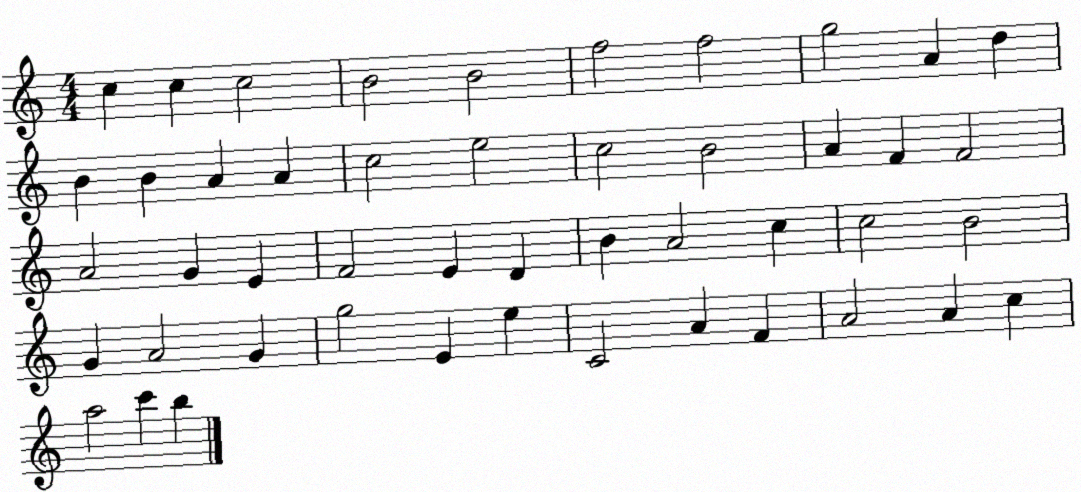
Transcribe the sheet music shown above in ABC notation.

X:1
T:
M:4/4
L:1/8
K:C
c2 c2 c4 | B4 B4 | f4 f4 | g4 A2 d2 |
B2 B2 A2 A2 | c4 e4 | c4 B4 | A2 F2 F4 |
A4 G2 E2 | F4 E2 D2 | B2 A4 c2 | c4 B4 |
G2 A4 G2 | g4 E2 e2 | C4 A2 F2 | A4 A2 c2 |
a4 c'2 b2 |]